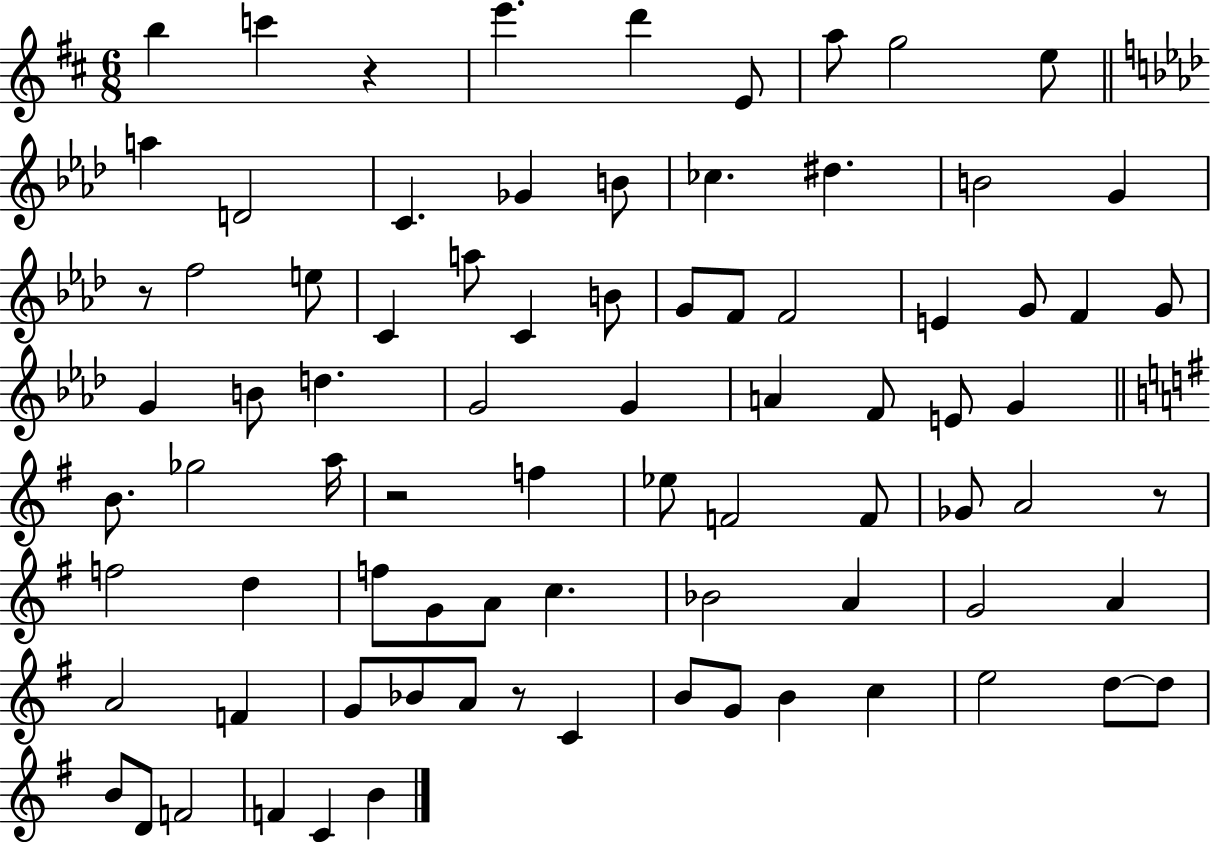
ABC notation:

X:1
T:
M:6/8
L:1/8
K:D
b2 =c'2 z2 | e'3 d'2 E | a g4 e ||
K:Ab
=a2 =D4 | C3 _G2 =B | _c3 ^d3 | =B4 G2 |
z f4 =e | C2 =a C2 =B | G F F4 | =E2 G F2 G |
G2 =B =d3 | G4 G2 | =A2 F =E G2 ||
K:Em
B3/2 _g4 a/2 | z4 =f2 | _e =F4 =F | _G A4 z |
=f4 d2 | =f G A c3 | _B4 A2 | G4 A2 |
A4 =F2 | G _B A z C2 | B G B2 c2 | e4 d- d |
B D =F4 | =F2 C2 B2 |]